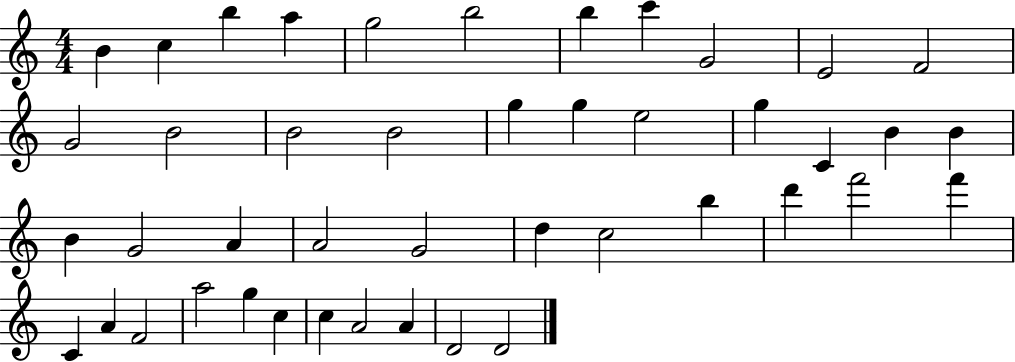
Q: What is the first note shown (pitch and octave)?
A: B4